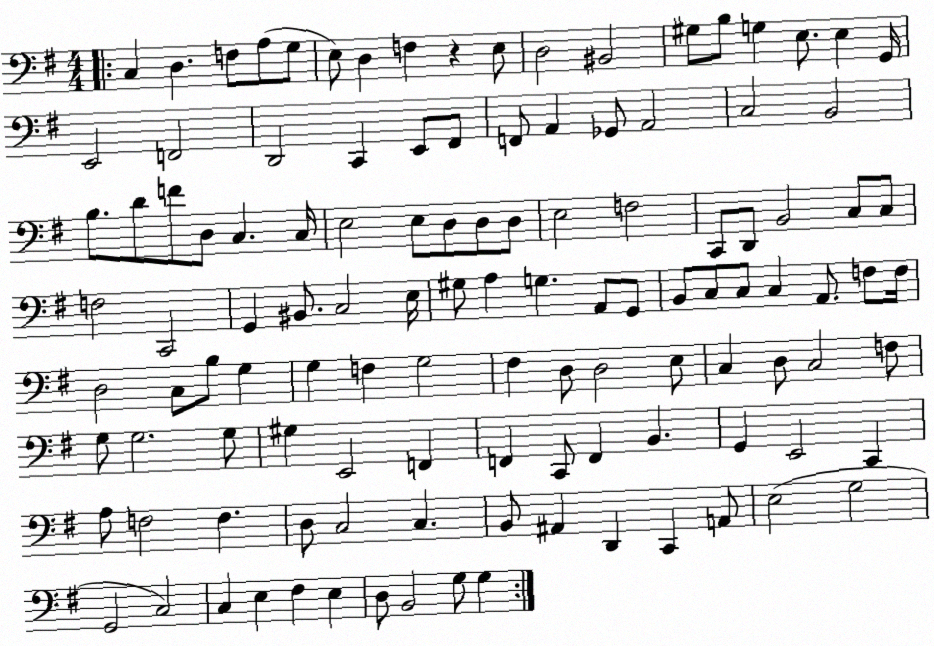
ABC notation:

X:1
T:
M:4/4
L:1/8
K:G clef=bass
|: C,2 D,3 =F, (A, G, | E,) D,2 =F,2 z2 E, | D,4 ^B,,4 | ^G, B, =G,2 E,3/2 E,2 =G,,/2 |
E,,4 =F,,4 | D,,4 C,,2 E,, F,, | =F,, A,,2 _G,, A,,4 | C,4 B,,4 |
B,3/2 D =F D, C,3 C,/2 | E,4 E, D, D, D, | E,4 =F,4 | C,, D,, B,,4 C, C, |
=F,4 C,,4 | G,,2 ^B,,3/2 C,4 E,/2 | ^G, A,2 =G,3 A,, =G,, | B,, C, C, C,2 A,,3/2 =F, =F,/2 |
D,4 C, B, G,2 | G,2 =F,2 G,4 | F,2 D, D,4 E, | C,2 D, C,4 =F, |
G, G,6 G, | ^G,2 E,,4 =F,,2 | =F,,2 C,, =F,,2 B,,3 | G,,2 E,,4 C,,2 |
A, =F,4 =F,3 | D, C,4 C,3 | B,, ^A,,2 D,,2 C,,2 =A,, | (E,4 G,4 |
G,,4 C,4) | C,2 E,2 F,2 E,2 | D, B,,4 G, G,2 :|